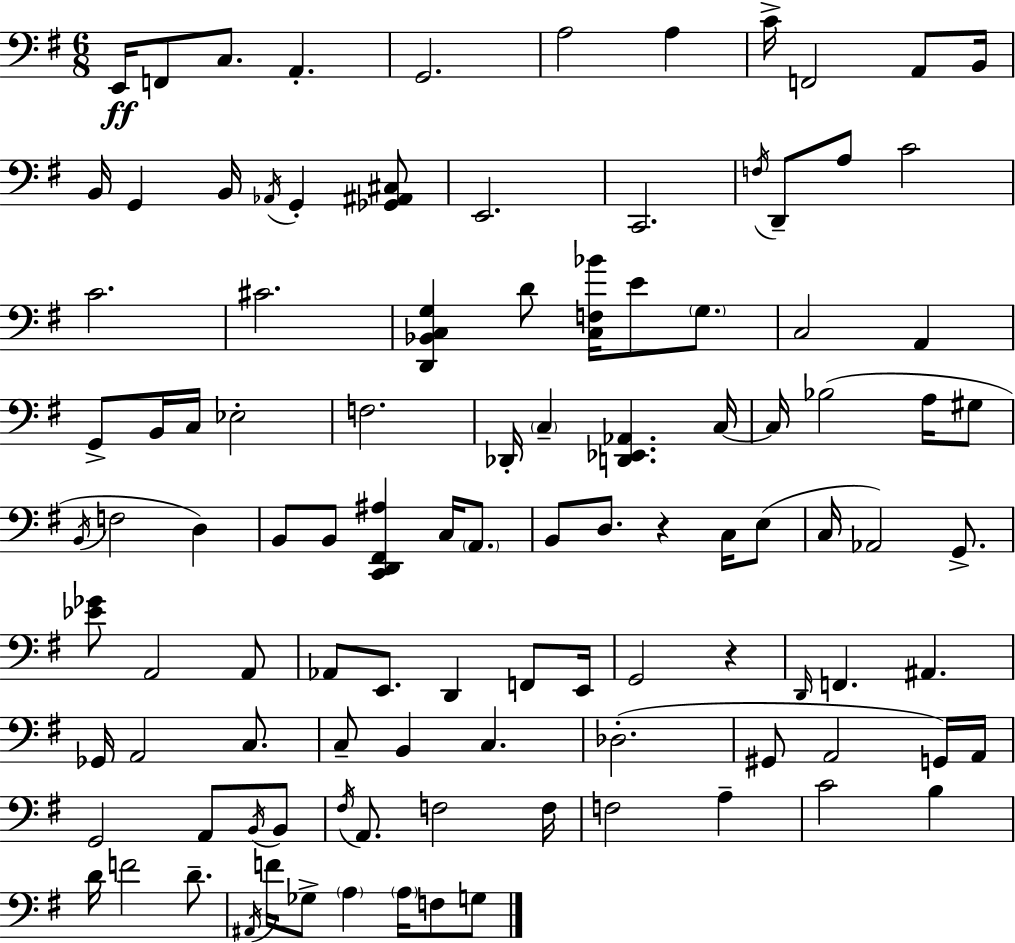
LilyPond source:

{
  \clef bass
  \numericTimeSignature
  \time 6/8
  \key g \major
  e,16\ff f,8 c8. a,4.-. | g,2. | a2 a4 | c'16-> f,2 a,8 b,16 | \break b,16 g,4 b,16 \acciaccatura { aes,16 } g,4-. <ges, ais, cis>8 | e,2. | c,2. | \acciaccatura { f16 } d,8-- a8 c'2 | \break c'2. | cis'2. | <d, bes, c g>4 d'8 <c f bes'>16 e'8 \parenthesize g8. | c2 a,4 | \break g,8-> b,16 c16 ees2-. | f2. | des,16-. \parenthesize c4-- <d, ees, aes,>4. c16~ | c16 bes2( a16 gis8 | \break \acciaccatura { b,16 } f2 d4) | b,8 b,8 <c, d, fis, ais>4 c16 \parenthesize a,8. | b,8 d8. r4 c16 e8( | c16 aes,2) g,8.-> | \break <ees' ges'>8 a,2 a,8 | aes,8 e,8. d,4 f,8 e,16 | g,2 r4 | \grace { d,16 } f,4. ais,4. | \break ges,16 a,2 c8. | c8-- b,4 c4. | des2.-.( | gis,8 a,2 g,16) a,16 | \break g,2 a,8 \acciaccatura { b,16 } b,8 | \acciaccatura { fis16 } a,8. f2 f16 | f2 a4-- | c'2 b4 | \break d'16 f'2 d'8.-- | \acciaccatura { ais,16 } f'16 ges8-> \parenthesize a4 \parenthesize a16 f8 g8 | \bar "|."
}